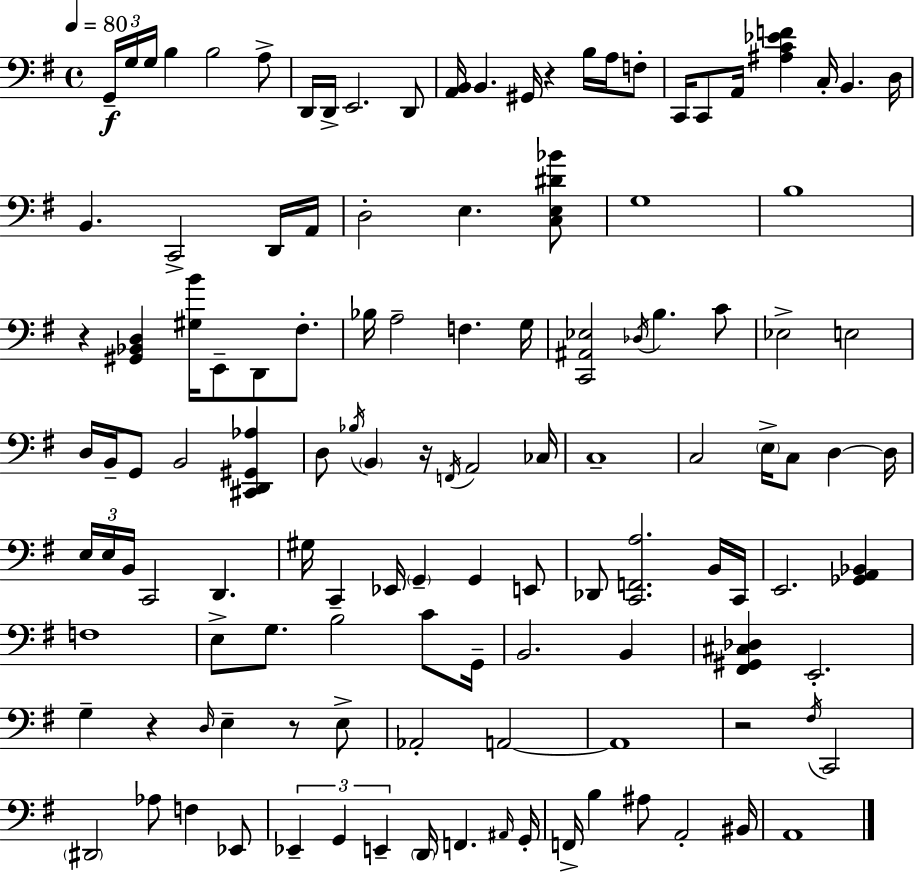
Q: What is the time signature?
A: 4/4